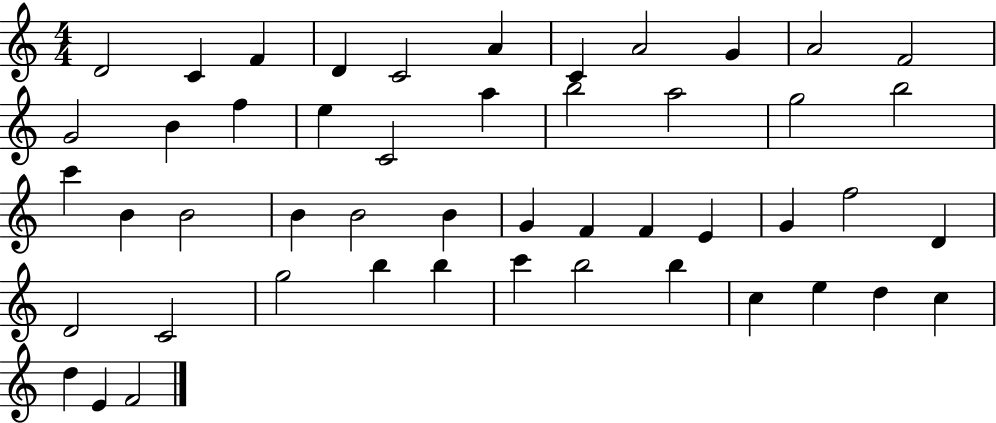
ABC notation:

X:1
T:
M:4/4
L:1/8
K:C
D4 C2 F2 | D2 C4 A2 | C2 A4 G2 | A4 F4 |
G4 B2 f2 | e2 C4 a2 | b4 a4 | g4 b4 |
c'2 B2 B4 | B2 B4 B2 | G2 F2 F2 E2 | G2 f4 D2 |
D4 C4 | g4 b2 b2 | c'2 b4 b2 | c2 e2 d2 c2 |
d2 E2 F4 |]